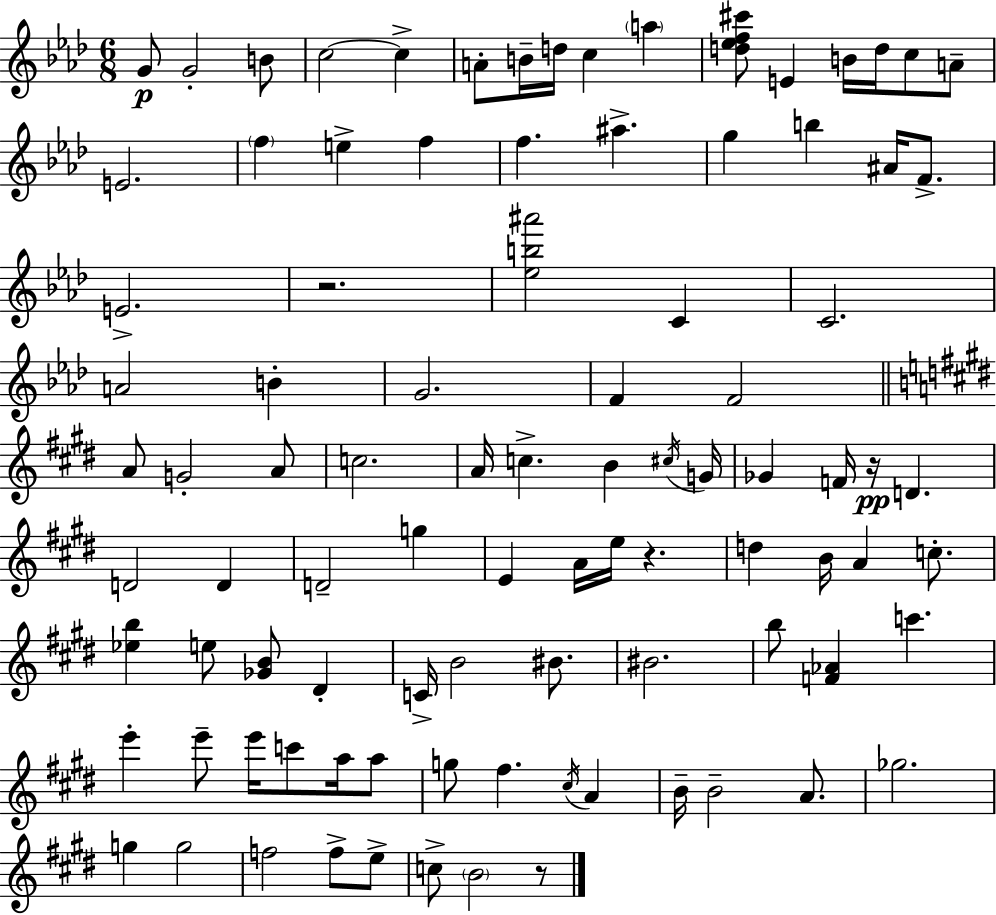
G4/e G4/h B4/e C5/h C5/q A4/e B4/s D5/s C5/q A5/q [D5,Eb5,F5,C#6]/e E4/q B4/s D5/s C5/e A4/e E4/h. F5/q E5/q F5/q F5/q. A#5/q. G5/q B5/q A#4/s F4/e. E4/h. R/h. [Eb5,B5,A#6]/h C4/q C4/h. A4/h B4/q G4/h. F4/q F4/h A4/e G4/h A4/e C5/h. A4/s C5/q. B4/q {C#5/s} G4/s Gb4/q F4/s R/s D4/q. D4/h D4/q D4/h G5/q E4/q A4/s E5/s R/q. D5/q B4/s A4/q C5/e. [Eb5,B5]/q E5/e [Gb4,B4]/e D#4/q C4/s B4/h B#4/e. B#4/h. B5/e [F4,Ab4]/q C6/q. E6/q E6/e E6/s C6/e A5/s A5/e G5/e F#5/q. {C#5/s} A4/q B4/s B4/h A4/e. Gb5/h. G5/q G5/h F5/h F5/e E5/e C5/e B4/h R/e